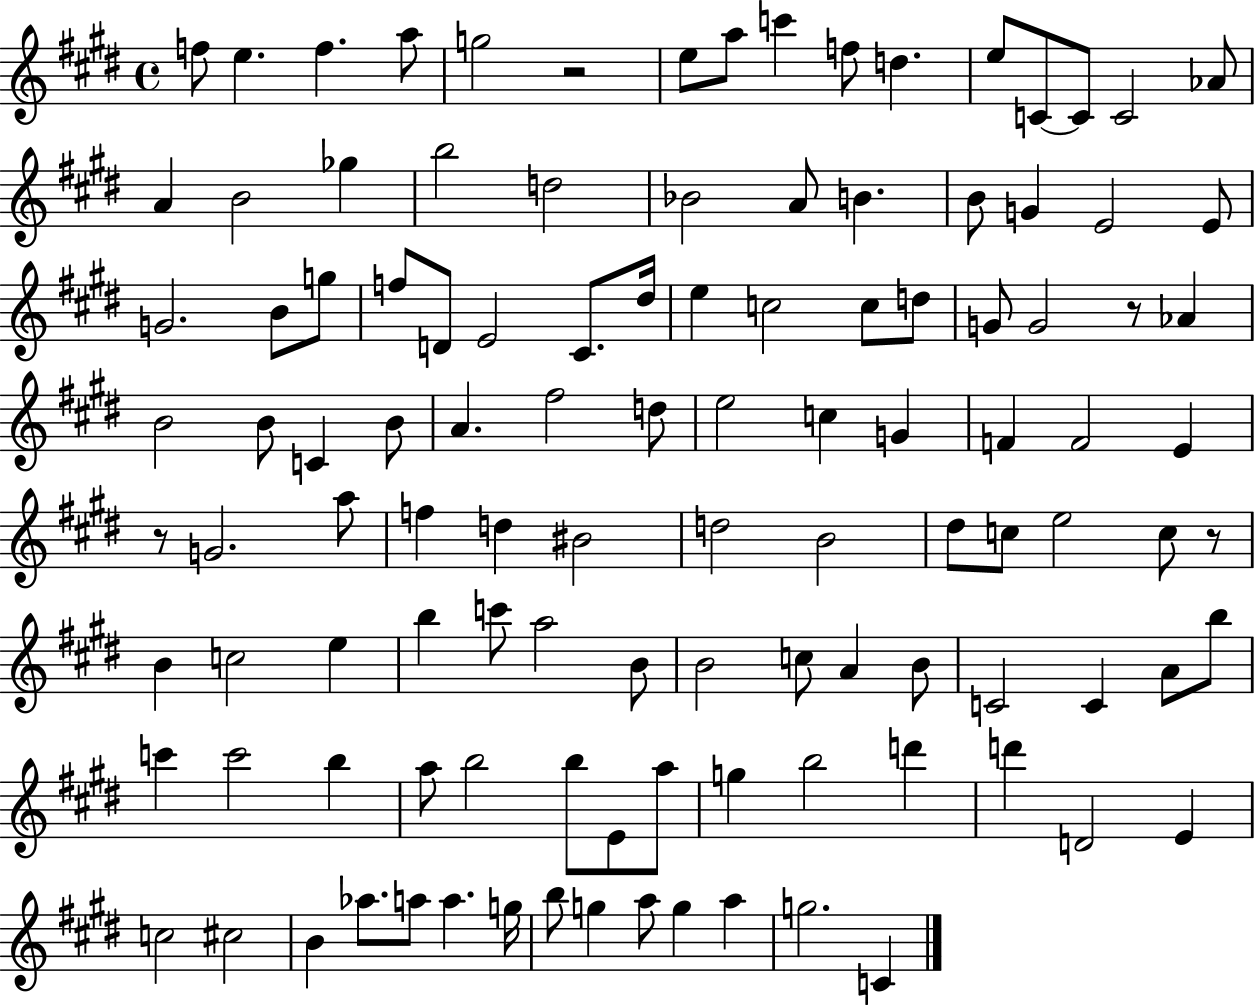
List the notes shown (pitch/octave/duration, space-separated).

F5/e E5/q. F5/q. A5/e G5/h R/h E5/e A5/e C6/q F5/e D5/q. E5/e C4/e C4/e C4/h Ab4/e A4/q B4/h Gb5/q B5/h D5/h Bb4/h A4/e B4/q. B4/e G4/q E4/h E4/e G4/h. B4/e G5/e F5/e D4/e E4/h C#4/e. D#5/s E5/q C5/h C5/e D5/e G4/e G4/h R/e Ab4/q B4/h B4/e C4/q B4/e A4/q. F#5/h D5/e E5/h C5/q G4/q F4/q F4/h E4/q R/e G4/h. A5/e F5/q D5/q B#4/h D5/h B4/h D#5/e C5/e E5/h C5/e R/e B4/q C5/h E5/q B5/q C6/e A5/h B4/e B4/h C5/e A4/q B4/e C4/h C4/q A4/e B5/e C6/q C6/h B5/q A5/e B5/h B5/e E4/e A5/e G5/q B5/h D6/q D6/q D4/h E4/q C5/h C#5/h B4/q Ab5/e. A5/e A5/q. G5/s B5/e G5/q A5/e G5/q A5/q G5/h. C4/q